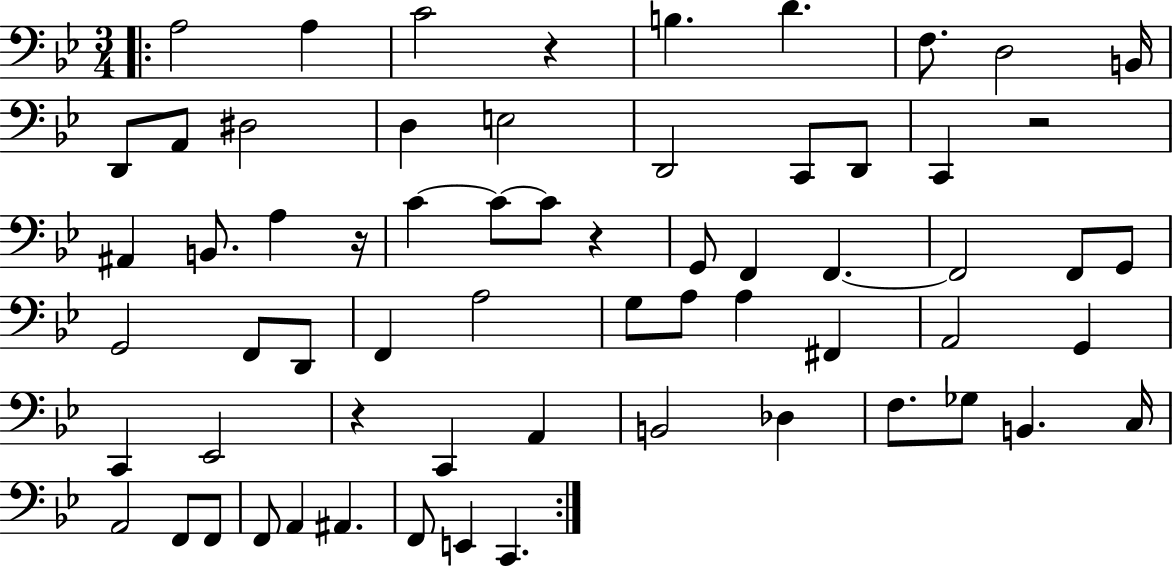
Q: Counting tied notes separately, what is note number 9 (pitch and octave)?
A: D2